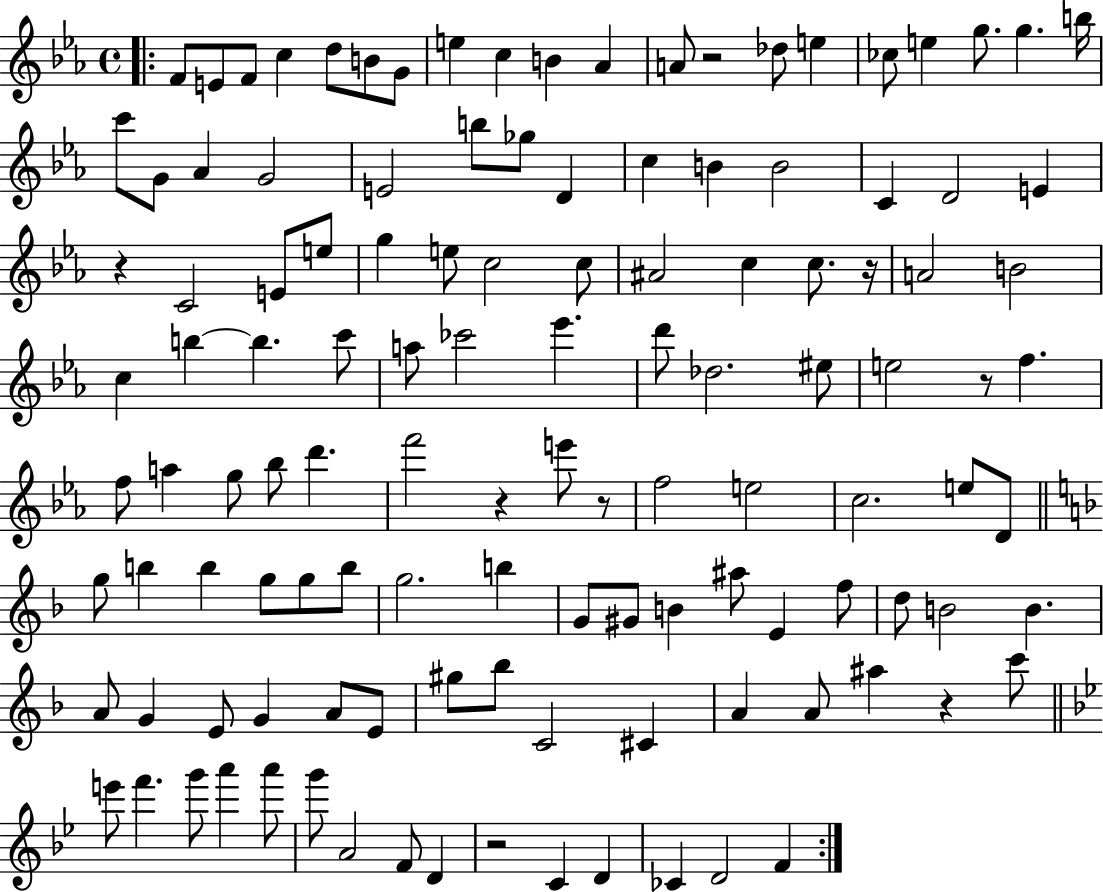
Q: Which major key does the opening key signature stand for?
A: Eb major